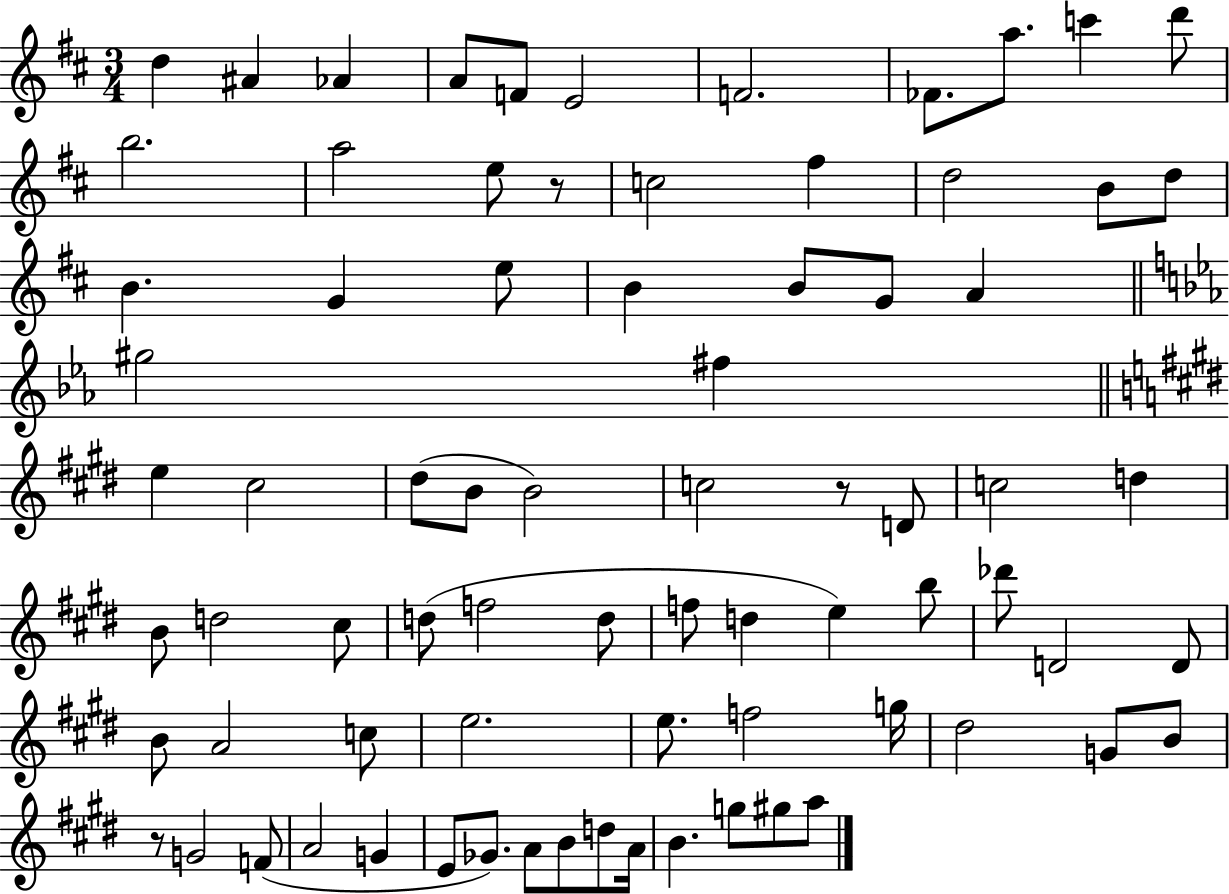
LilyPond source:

{
  \clef treble
  \numericTimeSignature
  \time 3/4
  \key d \major
  d''4 ais'4 aes'4 | a'8 f'8 e'2 | f'2. | fes'8. a''8. c'''4 d'''8 | \break b''2. | a''2 e''8 r8 | c''2 fis''4 | d''2 b'8 d''8 | \break b'4. g'4 e''8 | b'4 b'8 g'8 a'4 | \bar "||" \break \key ees \major gis''2 fis''4 | \bar "||" \break \key e \major e''4 cis''2 | dis''8( b'8 b'2) | c''2 r8 d'8 | c''2 d''4 | \break b'8 d''2 cis''8 | d''8( f''2 d''8 | f''8 d''4 e''4) b''8 | des'''8 d'2 d'8 | \break b'8 a'2 c''8 | e''2. | e''8. f''2 g''16 | dis''2 g'8 b'8 | \break r8 g'2 f'8( | a'2 g'4 | e'8 ges'8.) a'8 b'8 d''8 a'16 | b'4. g''8 gis''8 a''8 | \break \bar "|."
}